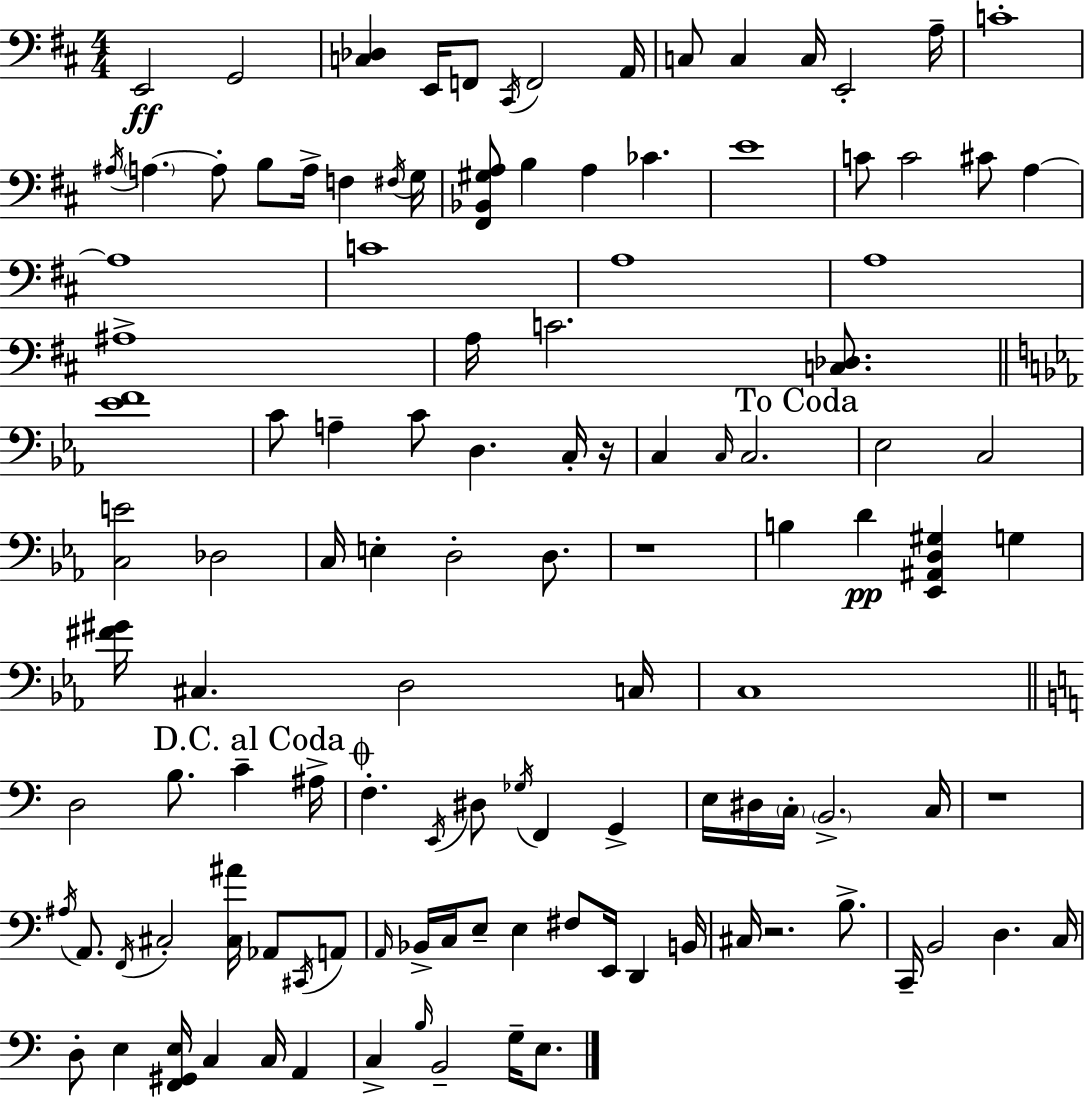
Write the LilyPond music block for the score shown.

{
  \clef bass
  \numericTimeSignature
  \time 4/4
  \key d \major
  e,2\ff g,2 | <c des>4 e,16 f,8 \acciaccatura { cis,16 } f,2 a,16 | c8 c4 c16 e,2-. a16-- | c'1-. | \break \acciaccatura { ais16 } \parenthesize a4.~ a8-. b8 a16-> f4 \acciaccatura { fis16 } g16 | <fis, bes, gis a>8 b4 a4 ces'4. | e'1 | c'8 c'2 cis'8 a4~ | \break a1 | c'1 | a1 | a1 | \break ais1-> | a16 c'2. <c des>8. | \bar "||" \break \key c \minor <ees' f'>1 | c'8 a4-- c'8 d4. c16-. r16 | c4 \grace { c16 } c2. | \once \override Score.RehearsalMark.break-visibility = #begin-of-line-invisible \once \override Score.RehearsalMark.self-alignment-X = #RIGHT \mark "To Coda" ees2 c2 | \break <c e'>2 des2 | c16 e4-. d2-. d8. | r1 | b4 d'4\pp <ees, ais, d gis>4 g4 | \break <fis' gis'>16 cis4. d2 c16 | c1 | \bar "||" \break \key a \minor d2 b8. c'4-- ais16-> | \once \override Score.RehearsalMark.break-visibility = #begin-of-line-invisible \once \override Score.RehearsalMark.self-alignment-X = #RIGHT \mark "D.C. al Coda" <>^\markup { \musicglyph "scripts.coda" } f4.-. \acciaccatura { e,16 } dis8 \acciaccatura { ges16 } f,4 g,4-> | e16 dis16 \parenthesize c16-. \parenthesize b,2.-> c16 | r1 | \break \acciaccatura { ais16 } a,8. \acciaccatura { f,16 } cis2-. <cis ais'>16 aes,8 \acciaccatura { cis,16 } a,8 | \grace { a,16 } bes,16-> c16 e8-- e4 fis8 e,16 d,4 b,16 | cis16 r2. b8.-> | c,16-- b,2 d4. c16 | \break d8-. e4 <f, gis, e>16 c4 c16 a,4 | c4-> \grace { b16 } b,2-- g16-- e8. | \bar "|."
}